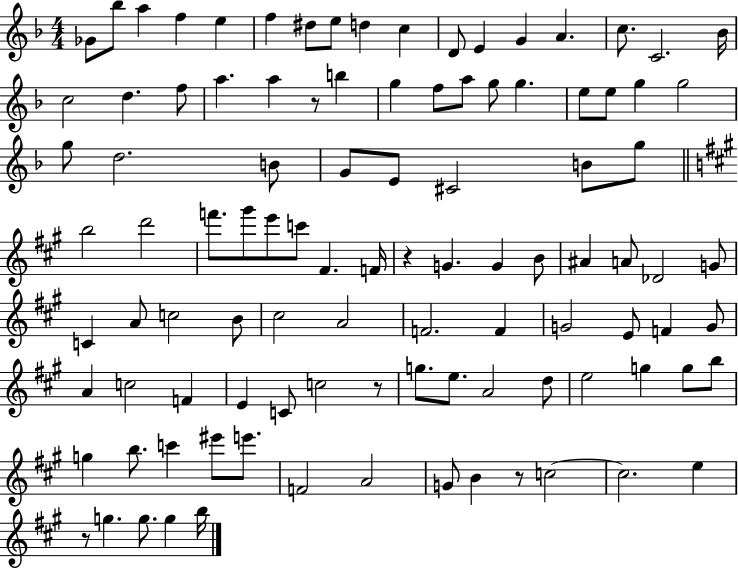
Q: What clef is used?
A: treble